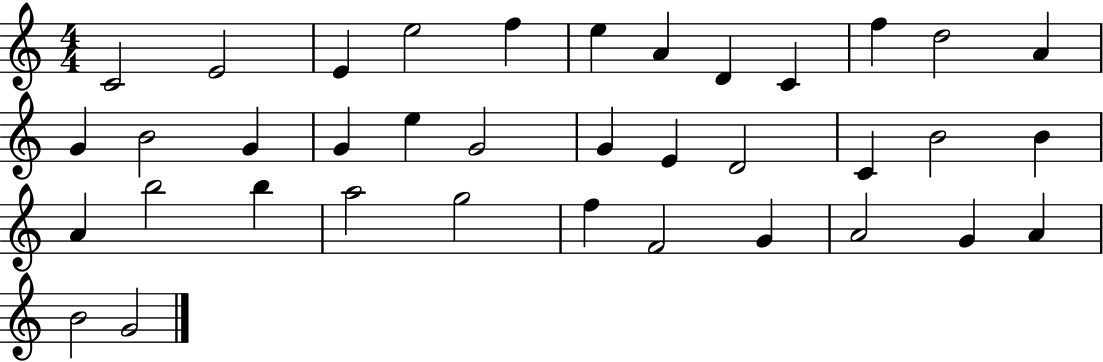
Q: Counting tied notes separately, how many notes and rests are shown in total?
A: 37